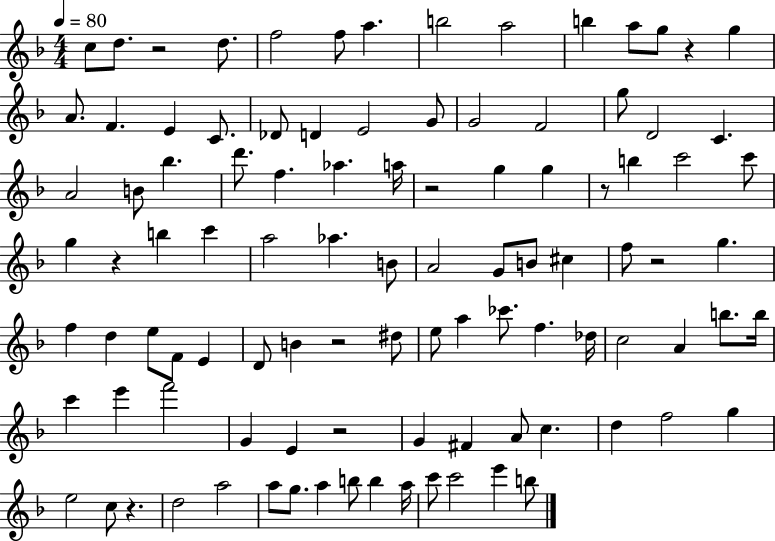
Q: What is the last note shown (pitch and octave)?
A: B5